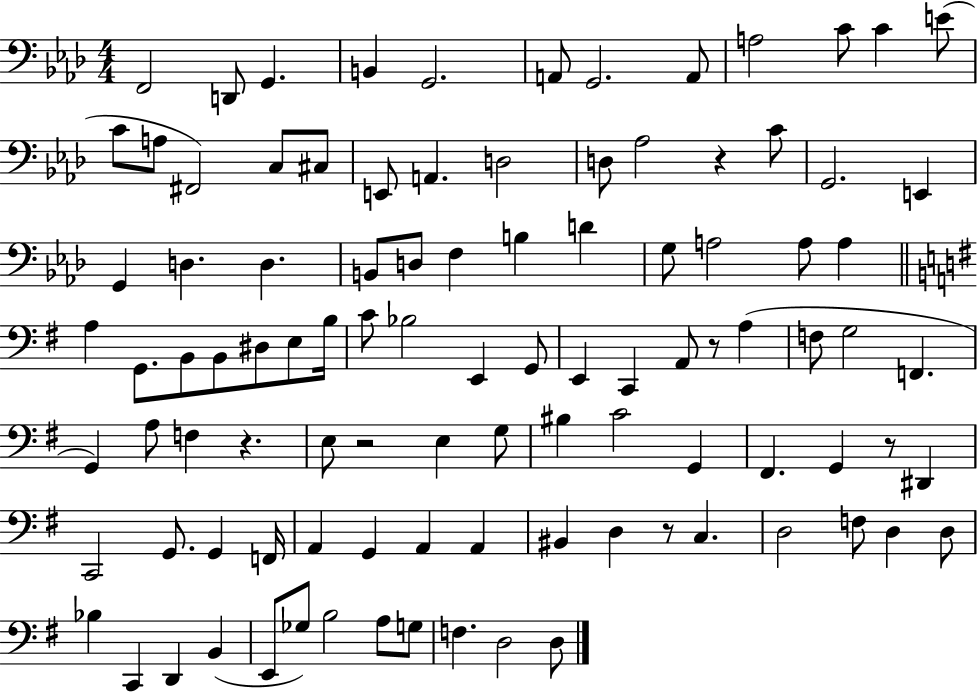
F2/h D2/e G2/q. B2/q G2/h. A2/e G2/h. A2/e A3/h C4/e C4/q E4/e C4/e A3/e F#2/h C3/e C#3/e E2/e A2/q. D3/h D3/e Ab3/h R/q C4/e G2/h. E2/q G2/q D3/q. D3/q. B2/e D3/e F3/q B3/q D4/q G3/e A3/h A3/e A3/q A3/q G2/e. B2/e B2/e D#3/e E3/e B3/s C4/e Bb3/h E2/q G2/e E2/q C2/q A2/e R/e A3/q F3/e G3/h F2/q. G2/q A3/e F3/q R/q. E3/e R/h E3/q G3/e B#3/q C4/h G2/q F#2/q. G2/q R/e D#2/q C2/h G2/e. G2/q F2/s A2/q G2/q A2/q A2/q B#2/q D3/q R/e C3/q. D3/h F3/e D3/q D3/e Bb3/q C2/q D2/q B2/q E2/e Gb3/e B3/h A3/e G3/e F3/q. D3/h D3/e